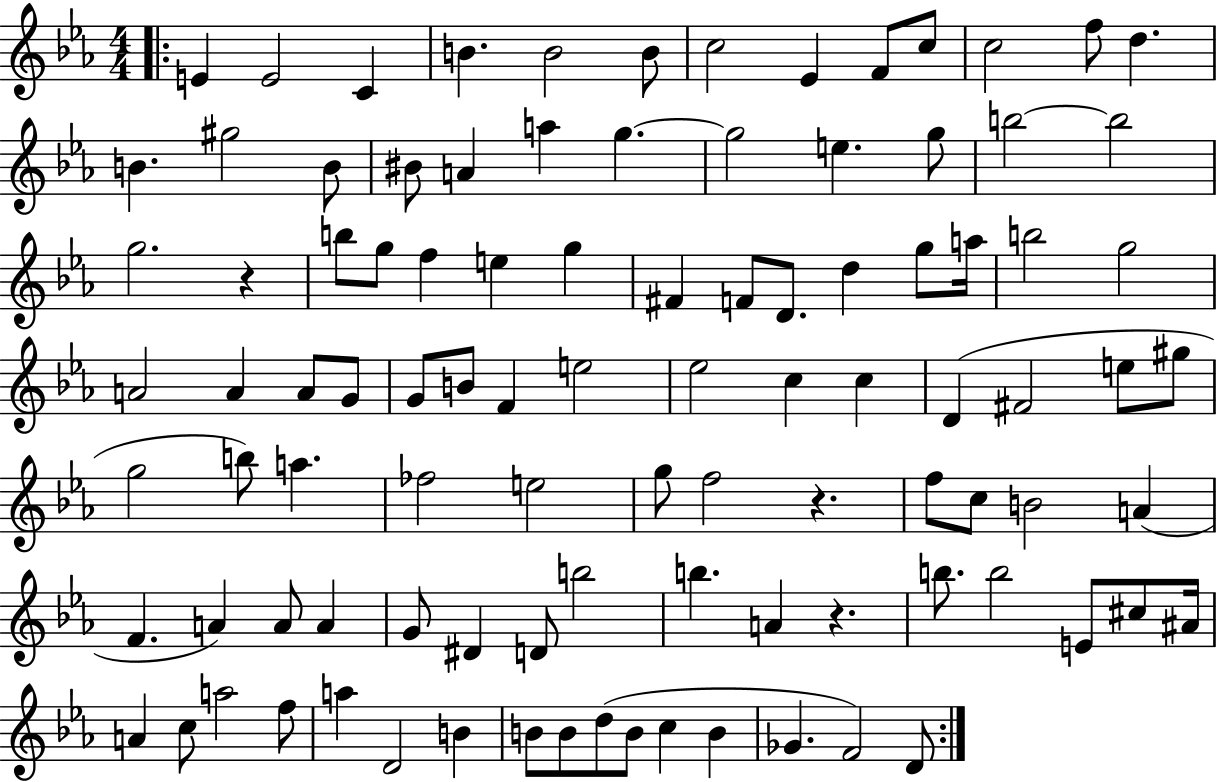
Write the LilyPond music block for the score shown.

{
  \clef treble
  \numericTimeSignature
  \time 4/4
  \key ees \major
  \repeat volta 2 { \bar ".|:" e'4 e'2 c'4 | b'4. b'2 b'8 | c''2 ees'4 f'8 c''8 | c''2 f''8 d''4. | \break b'4. gis''2 b'8 | bis'8 a'4 a''4 g''4.~ | g''2 e''4. g''8 | b''2~ b''2 | \break g''2. r4 | b''8 g''8 f''4 e''4 g''4 | fis'4 f'8 d'8. d''4 g''8 a''16 | b''2 g''2 | \break a'2 a'4 a'8 g'8 | g'8 b'8 f'4 e''2 | ees''2 c''4 c''4 | d'4( fis'2 e''8 gis''8 | \break g''2 b''8) a''4. | fes''2 e''2 | g''8 f''2 r4. | f''8 c''8 b'2 a'4( | \break f'4. a'4) a'8 a'4 | g'8 dis'4 d'8 b''2 | b''4. a'4 r4. | b''8. b''2 e'8 cis''8 ais'16 | \break a'4 c''8 a''2 f''8 | a''4 d'2 b'4 | b'8 b'8 d''8( b'8 c''4 b'4 | ges'4. f'2) d'8 | \break }
}